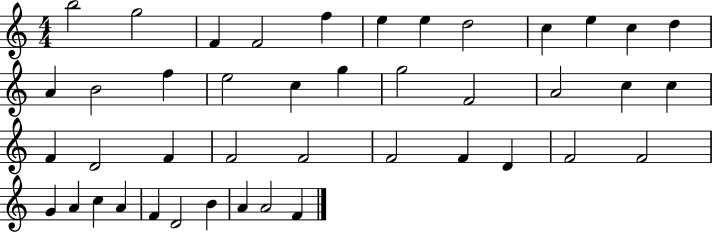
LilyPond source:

{
  \clef treble
  \numericTimeSignature
  \time 4/4
  \key c \major
  b''2 g''2 | f'4 f'2 f''4 | e''4 e''4 d''2 | c''4 e''4 c''4 d''4 | \break a'4 b'2 f''4 | e''2 c''4 g''4 | g''2 f'2 | a'2 c''4 c''4 | \break f'4 d'2 f'4 | f'2 f'2 | f'2 f'4 d'4 | f'2 f'2 | \break g'4 a'4 c''4 a'4 | f'4 d'2 b'4 | a'4 a'2 f'4 | \bar "|."
}